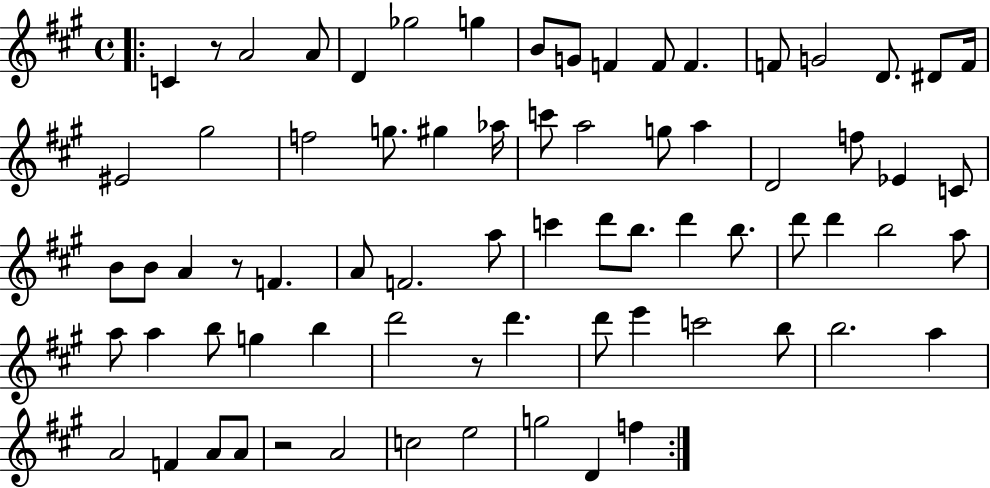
{
  \clef treble
  \time 4/4
  \defaultTimeSignature
  \key a \major
  \repeat volta 2 { \bar ".|:" c'4 r8 a'2 a'8 | d'4 ges''2 g''4 | b'8 g'8 f'4 f'8 f'4. | f'8 g'2 d'8. dis'8 f'16 | \break eis'2 gis''2 | f''2 g''8. gis''4 aes''16 | c'''8 a''2 g''8 a''4 | d'2 f''8 ees'4 c'8 | \break b'8 b'8 a'4 r8 f'4. | a'8 f'2. a''8 | c'''4 d'''8 b''8. d'''4 b''8. | d'''8 d'''4 b''2 a''8 | \break a''8 a''4 b''8 g''4 b''4 | d'''2 r8 d'''4. | d'''8 e'''4 c'''2 b''8 | b''2. a''4 | \break a'2 f'4 a'8 a'8 | r2 a'2 | c''2 e''2 | g''2 d'4 f''4 | \break }
}